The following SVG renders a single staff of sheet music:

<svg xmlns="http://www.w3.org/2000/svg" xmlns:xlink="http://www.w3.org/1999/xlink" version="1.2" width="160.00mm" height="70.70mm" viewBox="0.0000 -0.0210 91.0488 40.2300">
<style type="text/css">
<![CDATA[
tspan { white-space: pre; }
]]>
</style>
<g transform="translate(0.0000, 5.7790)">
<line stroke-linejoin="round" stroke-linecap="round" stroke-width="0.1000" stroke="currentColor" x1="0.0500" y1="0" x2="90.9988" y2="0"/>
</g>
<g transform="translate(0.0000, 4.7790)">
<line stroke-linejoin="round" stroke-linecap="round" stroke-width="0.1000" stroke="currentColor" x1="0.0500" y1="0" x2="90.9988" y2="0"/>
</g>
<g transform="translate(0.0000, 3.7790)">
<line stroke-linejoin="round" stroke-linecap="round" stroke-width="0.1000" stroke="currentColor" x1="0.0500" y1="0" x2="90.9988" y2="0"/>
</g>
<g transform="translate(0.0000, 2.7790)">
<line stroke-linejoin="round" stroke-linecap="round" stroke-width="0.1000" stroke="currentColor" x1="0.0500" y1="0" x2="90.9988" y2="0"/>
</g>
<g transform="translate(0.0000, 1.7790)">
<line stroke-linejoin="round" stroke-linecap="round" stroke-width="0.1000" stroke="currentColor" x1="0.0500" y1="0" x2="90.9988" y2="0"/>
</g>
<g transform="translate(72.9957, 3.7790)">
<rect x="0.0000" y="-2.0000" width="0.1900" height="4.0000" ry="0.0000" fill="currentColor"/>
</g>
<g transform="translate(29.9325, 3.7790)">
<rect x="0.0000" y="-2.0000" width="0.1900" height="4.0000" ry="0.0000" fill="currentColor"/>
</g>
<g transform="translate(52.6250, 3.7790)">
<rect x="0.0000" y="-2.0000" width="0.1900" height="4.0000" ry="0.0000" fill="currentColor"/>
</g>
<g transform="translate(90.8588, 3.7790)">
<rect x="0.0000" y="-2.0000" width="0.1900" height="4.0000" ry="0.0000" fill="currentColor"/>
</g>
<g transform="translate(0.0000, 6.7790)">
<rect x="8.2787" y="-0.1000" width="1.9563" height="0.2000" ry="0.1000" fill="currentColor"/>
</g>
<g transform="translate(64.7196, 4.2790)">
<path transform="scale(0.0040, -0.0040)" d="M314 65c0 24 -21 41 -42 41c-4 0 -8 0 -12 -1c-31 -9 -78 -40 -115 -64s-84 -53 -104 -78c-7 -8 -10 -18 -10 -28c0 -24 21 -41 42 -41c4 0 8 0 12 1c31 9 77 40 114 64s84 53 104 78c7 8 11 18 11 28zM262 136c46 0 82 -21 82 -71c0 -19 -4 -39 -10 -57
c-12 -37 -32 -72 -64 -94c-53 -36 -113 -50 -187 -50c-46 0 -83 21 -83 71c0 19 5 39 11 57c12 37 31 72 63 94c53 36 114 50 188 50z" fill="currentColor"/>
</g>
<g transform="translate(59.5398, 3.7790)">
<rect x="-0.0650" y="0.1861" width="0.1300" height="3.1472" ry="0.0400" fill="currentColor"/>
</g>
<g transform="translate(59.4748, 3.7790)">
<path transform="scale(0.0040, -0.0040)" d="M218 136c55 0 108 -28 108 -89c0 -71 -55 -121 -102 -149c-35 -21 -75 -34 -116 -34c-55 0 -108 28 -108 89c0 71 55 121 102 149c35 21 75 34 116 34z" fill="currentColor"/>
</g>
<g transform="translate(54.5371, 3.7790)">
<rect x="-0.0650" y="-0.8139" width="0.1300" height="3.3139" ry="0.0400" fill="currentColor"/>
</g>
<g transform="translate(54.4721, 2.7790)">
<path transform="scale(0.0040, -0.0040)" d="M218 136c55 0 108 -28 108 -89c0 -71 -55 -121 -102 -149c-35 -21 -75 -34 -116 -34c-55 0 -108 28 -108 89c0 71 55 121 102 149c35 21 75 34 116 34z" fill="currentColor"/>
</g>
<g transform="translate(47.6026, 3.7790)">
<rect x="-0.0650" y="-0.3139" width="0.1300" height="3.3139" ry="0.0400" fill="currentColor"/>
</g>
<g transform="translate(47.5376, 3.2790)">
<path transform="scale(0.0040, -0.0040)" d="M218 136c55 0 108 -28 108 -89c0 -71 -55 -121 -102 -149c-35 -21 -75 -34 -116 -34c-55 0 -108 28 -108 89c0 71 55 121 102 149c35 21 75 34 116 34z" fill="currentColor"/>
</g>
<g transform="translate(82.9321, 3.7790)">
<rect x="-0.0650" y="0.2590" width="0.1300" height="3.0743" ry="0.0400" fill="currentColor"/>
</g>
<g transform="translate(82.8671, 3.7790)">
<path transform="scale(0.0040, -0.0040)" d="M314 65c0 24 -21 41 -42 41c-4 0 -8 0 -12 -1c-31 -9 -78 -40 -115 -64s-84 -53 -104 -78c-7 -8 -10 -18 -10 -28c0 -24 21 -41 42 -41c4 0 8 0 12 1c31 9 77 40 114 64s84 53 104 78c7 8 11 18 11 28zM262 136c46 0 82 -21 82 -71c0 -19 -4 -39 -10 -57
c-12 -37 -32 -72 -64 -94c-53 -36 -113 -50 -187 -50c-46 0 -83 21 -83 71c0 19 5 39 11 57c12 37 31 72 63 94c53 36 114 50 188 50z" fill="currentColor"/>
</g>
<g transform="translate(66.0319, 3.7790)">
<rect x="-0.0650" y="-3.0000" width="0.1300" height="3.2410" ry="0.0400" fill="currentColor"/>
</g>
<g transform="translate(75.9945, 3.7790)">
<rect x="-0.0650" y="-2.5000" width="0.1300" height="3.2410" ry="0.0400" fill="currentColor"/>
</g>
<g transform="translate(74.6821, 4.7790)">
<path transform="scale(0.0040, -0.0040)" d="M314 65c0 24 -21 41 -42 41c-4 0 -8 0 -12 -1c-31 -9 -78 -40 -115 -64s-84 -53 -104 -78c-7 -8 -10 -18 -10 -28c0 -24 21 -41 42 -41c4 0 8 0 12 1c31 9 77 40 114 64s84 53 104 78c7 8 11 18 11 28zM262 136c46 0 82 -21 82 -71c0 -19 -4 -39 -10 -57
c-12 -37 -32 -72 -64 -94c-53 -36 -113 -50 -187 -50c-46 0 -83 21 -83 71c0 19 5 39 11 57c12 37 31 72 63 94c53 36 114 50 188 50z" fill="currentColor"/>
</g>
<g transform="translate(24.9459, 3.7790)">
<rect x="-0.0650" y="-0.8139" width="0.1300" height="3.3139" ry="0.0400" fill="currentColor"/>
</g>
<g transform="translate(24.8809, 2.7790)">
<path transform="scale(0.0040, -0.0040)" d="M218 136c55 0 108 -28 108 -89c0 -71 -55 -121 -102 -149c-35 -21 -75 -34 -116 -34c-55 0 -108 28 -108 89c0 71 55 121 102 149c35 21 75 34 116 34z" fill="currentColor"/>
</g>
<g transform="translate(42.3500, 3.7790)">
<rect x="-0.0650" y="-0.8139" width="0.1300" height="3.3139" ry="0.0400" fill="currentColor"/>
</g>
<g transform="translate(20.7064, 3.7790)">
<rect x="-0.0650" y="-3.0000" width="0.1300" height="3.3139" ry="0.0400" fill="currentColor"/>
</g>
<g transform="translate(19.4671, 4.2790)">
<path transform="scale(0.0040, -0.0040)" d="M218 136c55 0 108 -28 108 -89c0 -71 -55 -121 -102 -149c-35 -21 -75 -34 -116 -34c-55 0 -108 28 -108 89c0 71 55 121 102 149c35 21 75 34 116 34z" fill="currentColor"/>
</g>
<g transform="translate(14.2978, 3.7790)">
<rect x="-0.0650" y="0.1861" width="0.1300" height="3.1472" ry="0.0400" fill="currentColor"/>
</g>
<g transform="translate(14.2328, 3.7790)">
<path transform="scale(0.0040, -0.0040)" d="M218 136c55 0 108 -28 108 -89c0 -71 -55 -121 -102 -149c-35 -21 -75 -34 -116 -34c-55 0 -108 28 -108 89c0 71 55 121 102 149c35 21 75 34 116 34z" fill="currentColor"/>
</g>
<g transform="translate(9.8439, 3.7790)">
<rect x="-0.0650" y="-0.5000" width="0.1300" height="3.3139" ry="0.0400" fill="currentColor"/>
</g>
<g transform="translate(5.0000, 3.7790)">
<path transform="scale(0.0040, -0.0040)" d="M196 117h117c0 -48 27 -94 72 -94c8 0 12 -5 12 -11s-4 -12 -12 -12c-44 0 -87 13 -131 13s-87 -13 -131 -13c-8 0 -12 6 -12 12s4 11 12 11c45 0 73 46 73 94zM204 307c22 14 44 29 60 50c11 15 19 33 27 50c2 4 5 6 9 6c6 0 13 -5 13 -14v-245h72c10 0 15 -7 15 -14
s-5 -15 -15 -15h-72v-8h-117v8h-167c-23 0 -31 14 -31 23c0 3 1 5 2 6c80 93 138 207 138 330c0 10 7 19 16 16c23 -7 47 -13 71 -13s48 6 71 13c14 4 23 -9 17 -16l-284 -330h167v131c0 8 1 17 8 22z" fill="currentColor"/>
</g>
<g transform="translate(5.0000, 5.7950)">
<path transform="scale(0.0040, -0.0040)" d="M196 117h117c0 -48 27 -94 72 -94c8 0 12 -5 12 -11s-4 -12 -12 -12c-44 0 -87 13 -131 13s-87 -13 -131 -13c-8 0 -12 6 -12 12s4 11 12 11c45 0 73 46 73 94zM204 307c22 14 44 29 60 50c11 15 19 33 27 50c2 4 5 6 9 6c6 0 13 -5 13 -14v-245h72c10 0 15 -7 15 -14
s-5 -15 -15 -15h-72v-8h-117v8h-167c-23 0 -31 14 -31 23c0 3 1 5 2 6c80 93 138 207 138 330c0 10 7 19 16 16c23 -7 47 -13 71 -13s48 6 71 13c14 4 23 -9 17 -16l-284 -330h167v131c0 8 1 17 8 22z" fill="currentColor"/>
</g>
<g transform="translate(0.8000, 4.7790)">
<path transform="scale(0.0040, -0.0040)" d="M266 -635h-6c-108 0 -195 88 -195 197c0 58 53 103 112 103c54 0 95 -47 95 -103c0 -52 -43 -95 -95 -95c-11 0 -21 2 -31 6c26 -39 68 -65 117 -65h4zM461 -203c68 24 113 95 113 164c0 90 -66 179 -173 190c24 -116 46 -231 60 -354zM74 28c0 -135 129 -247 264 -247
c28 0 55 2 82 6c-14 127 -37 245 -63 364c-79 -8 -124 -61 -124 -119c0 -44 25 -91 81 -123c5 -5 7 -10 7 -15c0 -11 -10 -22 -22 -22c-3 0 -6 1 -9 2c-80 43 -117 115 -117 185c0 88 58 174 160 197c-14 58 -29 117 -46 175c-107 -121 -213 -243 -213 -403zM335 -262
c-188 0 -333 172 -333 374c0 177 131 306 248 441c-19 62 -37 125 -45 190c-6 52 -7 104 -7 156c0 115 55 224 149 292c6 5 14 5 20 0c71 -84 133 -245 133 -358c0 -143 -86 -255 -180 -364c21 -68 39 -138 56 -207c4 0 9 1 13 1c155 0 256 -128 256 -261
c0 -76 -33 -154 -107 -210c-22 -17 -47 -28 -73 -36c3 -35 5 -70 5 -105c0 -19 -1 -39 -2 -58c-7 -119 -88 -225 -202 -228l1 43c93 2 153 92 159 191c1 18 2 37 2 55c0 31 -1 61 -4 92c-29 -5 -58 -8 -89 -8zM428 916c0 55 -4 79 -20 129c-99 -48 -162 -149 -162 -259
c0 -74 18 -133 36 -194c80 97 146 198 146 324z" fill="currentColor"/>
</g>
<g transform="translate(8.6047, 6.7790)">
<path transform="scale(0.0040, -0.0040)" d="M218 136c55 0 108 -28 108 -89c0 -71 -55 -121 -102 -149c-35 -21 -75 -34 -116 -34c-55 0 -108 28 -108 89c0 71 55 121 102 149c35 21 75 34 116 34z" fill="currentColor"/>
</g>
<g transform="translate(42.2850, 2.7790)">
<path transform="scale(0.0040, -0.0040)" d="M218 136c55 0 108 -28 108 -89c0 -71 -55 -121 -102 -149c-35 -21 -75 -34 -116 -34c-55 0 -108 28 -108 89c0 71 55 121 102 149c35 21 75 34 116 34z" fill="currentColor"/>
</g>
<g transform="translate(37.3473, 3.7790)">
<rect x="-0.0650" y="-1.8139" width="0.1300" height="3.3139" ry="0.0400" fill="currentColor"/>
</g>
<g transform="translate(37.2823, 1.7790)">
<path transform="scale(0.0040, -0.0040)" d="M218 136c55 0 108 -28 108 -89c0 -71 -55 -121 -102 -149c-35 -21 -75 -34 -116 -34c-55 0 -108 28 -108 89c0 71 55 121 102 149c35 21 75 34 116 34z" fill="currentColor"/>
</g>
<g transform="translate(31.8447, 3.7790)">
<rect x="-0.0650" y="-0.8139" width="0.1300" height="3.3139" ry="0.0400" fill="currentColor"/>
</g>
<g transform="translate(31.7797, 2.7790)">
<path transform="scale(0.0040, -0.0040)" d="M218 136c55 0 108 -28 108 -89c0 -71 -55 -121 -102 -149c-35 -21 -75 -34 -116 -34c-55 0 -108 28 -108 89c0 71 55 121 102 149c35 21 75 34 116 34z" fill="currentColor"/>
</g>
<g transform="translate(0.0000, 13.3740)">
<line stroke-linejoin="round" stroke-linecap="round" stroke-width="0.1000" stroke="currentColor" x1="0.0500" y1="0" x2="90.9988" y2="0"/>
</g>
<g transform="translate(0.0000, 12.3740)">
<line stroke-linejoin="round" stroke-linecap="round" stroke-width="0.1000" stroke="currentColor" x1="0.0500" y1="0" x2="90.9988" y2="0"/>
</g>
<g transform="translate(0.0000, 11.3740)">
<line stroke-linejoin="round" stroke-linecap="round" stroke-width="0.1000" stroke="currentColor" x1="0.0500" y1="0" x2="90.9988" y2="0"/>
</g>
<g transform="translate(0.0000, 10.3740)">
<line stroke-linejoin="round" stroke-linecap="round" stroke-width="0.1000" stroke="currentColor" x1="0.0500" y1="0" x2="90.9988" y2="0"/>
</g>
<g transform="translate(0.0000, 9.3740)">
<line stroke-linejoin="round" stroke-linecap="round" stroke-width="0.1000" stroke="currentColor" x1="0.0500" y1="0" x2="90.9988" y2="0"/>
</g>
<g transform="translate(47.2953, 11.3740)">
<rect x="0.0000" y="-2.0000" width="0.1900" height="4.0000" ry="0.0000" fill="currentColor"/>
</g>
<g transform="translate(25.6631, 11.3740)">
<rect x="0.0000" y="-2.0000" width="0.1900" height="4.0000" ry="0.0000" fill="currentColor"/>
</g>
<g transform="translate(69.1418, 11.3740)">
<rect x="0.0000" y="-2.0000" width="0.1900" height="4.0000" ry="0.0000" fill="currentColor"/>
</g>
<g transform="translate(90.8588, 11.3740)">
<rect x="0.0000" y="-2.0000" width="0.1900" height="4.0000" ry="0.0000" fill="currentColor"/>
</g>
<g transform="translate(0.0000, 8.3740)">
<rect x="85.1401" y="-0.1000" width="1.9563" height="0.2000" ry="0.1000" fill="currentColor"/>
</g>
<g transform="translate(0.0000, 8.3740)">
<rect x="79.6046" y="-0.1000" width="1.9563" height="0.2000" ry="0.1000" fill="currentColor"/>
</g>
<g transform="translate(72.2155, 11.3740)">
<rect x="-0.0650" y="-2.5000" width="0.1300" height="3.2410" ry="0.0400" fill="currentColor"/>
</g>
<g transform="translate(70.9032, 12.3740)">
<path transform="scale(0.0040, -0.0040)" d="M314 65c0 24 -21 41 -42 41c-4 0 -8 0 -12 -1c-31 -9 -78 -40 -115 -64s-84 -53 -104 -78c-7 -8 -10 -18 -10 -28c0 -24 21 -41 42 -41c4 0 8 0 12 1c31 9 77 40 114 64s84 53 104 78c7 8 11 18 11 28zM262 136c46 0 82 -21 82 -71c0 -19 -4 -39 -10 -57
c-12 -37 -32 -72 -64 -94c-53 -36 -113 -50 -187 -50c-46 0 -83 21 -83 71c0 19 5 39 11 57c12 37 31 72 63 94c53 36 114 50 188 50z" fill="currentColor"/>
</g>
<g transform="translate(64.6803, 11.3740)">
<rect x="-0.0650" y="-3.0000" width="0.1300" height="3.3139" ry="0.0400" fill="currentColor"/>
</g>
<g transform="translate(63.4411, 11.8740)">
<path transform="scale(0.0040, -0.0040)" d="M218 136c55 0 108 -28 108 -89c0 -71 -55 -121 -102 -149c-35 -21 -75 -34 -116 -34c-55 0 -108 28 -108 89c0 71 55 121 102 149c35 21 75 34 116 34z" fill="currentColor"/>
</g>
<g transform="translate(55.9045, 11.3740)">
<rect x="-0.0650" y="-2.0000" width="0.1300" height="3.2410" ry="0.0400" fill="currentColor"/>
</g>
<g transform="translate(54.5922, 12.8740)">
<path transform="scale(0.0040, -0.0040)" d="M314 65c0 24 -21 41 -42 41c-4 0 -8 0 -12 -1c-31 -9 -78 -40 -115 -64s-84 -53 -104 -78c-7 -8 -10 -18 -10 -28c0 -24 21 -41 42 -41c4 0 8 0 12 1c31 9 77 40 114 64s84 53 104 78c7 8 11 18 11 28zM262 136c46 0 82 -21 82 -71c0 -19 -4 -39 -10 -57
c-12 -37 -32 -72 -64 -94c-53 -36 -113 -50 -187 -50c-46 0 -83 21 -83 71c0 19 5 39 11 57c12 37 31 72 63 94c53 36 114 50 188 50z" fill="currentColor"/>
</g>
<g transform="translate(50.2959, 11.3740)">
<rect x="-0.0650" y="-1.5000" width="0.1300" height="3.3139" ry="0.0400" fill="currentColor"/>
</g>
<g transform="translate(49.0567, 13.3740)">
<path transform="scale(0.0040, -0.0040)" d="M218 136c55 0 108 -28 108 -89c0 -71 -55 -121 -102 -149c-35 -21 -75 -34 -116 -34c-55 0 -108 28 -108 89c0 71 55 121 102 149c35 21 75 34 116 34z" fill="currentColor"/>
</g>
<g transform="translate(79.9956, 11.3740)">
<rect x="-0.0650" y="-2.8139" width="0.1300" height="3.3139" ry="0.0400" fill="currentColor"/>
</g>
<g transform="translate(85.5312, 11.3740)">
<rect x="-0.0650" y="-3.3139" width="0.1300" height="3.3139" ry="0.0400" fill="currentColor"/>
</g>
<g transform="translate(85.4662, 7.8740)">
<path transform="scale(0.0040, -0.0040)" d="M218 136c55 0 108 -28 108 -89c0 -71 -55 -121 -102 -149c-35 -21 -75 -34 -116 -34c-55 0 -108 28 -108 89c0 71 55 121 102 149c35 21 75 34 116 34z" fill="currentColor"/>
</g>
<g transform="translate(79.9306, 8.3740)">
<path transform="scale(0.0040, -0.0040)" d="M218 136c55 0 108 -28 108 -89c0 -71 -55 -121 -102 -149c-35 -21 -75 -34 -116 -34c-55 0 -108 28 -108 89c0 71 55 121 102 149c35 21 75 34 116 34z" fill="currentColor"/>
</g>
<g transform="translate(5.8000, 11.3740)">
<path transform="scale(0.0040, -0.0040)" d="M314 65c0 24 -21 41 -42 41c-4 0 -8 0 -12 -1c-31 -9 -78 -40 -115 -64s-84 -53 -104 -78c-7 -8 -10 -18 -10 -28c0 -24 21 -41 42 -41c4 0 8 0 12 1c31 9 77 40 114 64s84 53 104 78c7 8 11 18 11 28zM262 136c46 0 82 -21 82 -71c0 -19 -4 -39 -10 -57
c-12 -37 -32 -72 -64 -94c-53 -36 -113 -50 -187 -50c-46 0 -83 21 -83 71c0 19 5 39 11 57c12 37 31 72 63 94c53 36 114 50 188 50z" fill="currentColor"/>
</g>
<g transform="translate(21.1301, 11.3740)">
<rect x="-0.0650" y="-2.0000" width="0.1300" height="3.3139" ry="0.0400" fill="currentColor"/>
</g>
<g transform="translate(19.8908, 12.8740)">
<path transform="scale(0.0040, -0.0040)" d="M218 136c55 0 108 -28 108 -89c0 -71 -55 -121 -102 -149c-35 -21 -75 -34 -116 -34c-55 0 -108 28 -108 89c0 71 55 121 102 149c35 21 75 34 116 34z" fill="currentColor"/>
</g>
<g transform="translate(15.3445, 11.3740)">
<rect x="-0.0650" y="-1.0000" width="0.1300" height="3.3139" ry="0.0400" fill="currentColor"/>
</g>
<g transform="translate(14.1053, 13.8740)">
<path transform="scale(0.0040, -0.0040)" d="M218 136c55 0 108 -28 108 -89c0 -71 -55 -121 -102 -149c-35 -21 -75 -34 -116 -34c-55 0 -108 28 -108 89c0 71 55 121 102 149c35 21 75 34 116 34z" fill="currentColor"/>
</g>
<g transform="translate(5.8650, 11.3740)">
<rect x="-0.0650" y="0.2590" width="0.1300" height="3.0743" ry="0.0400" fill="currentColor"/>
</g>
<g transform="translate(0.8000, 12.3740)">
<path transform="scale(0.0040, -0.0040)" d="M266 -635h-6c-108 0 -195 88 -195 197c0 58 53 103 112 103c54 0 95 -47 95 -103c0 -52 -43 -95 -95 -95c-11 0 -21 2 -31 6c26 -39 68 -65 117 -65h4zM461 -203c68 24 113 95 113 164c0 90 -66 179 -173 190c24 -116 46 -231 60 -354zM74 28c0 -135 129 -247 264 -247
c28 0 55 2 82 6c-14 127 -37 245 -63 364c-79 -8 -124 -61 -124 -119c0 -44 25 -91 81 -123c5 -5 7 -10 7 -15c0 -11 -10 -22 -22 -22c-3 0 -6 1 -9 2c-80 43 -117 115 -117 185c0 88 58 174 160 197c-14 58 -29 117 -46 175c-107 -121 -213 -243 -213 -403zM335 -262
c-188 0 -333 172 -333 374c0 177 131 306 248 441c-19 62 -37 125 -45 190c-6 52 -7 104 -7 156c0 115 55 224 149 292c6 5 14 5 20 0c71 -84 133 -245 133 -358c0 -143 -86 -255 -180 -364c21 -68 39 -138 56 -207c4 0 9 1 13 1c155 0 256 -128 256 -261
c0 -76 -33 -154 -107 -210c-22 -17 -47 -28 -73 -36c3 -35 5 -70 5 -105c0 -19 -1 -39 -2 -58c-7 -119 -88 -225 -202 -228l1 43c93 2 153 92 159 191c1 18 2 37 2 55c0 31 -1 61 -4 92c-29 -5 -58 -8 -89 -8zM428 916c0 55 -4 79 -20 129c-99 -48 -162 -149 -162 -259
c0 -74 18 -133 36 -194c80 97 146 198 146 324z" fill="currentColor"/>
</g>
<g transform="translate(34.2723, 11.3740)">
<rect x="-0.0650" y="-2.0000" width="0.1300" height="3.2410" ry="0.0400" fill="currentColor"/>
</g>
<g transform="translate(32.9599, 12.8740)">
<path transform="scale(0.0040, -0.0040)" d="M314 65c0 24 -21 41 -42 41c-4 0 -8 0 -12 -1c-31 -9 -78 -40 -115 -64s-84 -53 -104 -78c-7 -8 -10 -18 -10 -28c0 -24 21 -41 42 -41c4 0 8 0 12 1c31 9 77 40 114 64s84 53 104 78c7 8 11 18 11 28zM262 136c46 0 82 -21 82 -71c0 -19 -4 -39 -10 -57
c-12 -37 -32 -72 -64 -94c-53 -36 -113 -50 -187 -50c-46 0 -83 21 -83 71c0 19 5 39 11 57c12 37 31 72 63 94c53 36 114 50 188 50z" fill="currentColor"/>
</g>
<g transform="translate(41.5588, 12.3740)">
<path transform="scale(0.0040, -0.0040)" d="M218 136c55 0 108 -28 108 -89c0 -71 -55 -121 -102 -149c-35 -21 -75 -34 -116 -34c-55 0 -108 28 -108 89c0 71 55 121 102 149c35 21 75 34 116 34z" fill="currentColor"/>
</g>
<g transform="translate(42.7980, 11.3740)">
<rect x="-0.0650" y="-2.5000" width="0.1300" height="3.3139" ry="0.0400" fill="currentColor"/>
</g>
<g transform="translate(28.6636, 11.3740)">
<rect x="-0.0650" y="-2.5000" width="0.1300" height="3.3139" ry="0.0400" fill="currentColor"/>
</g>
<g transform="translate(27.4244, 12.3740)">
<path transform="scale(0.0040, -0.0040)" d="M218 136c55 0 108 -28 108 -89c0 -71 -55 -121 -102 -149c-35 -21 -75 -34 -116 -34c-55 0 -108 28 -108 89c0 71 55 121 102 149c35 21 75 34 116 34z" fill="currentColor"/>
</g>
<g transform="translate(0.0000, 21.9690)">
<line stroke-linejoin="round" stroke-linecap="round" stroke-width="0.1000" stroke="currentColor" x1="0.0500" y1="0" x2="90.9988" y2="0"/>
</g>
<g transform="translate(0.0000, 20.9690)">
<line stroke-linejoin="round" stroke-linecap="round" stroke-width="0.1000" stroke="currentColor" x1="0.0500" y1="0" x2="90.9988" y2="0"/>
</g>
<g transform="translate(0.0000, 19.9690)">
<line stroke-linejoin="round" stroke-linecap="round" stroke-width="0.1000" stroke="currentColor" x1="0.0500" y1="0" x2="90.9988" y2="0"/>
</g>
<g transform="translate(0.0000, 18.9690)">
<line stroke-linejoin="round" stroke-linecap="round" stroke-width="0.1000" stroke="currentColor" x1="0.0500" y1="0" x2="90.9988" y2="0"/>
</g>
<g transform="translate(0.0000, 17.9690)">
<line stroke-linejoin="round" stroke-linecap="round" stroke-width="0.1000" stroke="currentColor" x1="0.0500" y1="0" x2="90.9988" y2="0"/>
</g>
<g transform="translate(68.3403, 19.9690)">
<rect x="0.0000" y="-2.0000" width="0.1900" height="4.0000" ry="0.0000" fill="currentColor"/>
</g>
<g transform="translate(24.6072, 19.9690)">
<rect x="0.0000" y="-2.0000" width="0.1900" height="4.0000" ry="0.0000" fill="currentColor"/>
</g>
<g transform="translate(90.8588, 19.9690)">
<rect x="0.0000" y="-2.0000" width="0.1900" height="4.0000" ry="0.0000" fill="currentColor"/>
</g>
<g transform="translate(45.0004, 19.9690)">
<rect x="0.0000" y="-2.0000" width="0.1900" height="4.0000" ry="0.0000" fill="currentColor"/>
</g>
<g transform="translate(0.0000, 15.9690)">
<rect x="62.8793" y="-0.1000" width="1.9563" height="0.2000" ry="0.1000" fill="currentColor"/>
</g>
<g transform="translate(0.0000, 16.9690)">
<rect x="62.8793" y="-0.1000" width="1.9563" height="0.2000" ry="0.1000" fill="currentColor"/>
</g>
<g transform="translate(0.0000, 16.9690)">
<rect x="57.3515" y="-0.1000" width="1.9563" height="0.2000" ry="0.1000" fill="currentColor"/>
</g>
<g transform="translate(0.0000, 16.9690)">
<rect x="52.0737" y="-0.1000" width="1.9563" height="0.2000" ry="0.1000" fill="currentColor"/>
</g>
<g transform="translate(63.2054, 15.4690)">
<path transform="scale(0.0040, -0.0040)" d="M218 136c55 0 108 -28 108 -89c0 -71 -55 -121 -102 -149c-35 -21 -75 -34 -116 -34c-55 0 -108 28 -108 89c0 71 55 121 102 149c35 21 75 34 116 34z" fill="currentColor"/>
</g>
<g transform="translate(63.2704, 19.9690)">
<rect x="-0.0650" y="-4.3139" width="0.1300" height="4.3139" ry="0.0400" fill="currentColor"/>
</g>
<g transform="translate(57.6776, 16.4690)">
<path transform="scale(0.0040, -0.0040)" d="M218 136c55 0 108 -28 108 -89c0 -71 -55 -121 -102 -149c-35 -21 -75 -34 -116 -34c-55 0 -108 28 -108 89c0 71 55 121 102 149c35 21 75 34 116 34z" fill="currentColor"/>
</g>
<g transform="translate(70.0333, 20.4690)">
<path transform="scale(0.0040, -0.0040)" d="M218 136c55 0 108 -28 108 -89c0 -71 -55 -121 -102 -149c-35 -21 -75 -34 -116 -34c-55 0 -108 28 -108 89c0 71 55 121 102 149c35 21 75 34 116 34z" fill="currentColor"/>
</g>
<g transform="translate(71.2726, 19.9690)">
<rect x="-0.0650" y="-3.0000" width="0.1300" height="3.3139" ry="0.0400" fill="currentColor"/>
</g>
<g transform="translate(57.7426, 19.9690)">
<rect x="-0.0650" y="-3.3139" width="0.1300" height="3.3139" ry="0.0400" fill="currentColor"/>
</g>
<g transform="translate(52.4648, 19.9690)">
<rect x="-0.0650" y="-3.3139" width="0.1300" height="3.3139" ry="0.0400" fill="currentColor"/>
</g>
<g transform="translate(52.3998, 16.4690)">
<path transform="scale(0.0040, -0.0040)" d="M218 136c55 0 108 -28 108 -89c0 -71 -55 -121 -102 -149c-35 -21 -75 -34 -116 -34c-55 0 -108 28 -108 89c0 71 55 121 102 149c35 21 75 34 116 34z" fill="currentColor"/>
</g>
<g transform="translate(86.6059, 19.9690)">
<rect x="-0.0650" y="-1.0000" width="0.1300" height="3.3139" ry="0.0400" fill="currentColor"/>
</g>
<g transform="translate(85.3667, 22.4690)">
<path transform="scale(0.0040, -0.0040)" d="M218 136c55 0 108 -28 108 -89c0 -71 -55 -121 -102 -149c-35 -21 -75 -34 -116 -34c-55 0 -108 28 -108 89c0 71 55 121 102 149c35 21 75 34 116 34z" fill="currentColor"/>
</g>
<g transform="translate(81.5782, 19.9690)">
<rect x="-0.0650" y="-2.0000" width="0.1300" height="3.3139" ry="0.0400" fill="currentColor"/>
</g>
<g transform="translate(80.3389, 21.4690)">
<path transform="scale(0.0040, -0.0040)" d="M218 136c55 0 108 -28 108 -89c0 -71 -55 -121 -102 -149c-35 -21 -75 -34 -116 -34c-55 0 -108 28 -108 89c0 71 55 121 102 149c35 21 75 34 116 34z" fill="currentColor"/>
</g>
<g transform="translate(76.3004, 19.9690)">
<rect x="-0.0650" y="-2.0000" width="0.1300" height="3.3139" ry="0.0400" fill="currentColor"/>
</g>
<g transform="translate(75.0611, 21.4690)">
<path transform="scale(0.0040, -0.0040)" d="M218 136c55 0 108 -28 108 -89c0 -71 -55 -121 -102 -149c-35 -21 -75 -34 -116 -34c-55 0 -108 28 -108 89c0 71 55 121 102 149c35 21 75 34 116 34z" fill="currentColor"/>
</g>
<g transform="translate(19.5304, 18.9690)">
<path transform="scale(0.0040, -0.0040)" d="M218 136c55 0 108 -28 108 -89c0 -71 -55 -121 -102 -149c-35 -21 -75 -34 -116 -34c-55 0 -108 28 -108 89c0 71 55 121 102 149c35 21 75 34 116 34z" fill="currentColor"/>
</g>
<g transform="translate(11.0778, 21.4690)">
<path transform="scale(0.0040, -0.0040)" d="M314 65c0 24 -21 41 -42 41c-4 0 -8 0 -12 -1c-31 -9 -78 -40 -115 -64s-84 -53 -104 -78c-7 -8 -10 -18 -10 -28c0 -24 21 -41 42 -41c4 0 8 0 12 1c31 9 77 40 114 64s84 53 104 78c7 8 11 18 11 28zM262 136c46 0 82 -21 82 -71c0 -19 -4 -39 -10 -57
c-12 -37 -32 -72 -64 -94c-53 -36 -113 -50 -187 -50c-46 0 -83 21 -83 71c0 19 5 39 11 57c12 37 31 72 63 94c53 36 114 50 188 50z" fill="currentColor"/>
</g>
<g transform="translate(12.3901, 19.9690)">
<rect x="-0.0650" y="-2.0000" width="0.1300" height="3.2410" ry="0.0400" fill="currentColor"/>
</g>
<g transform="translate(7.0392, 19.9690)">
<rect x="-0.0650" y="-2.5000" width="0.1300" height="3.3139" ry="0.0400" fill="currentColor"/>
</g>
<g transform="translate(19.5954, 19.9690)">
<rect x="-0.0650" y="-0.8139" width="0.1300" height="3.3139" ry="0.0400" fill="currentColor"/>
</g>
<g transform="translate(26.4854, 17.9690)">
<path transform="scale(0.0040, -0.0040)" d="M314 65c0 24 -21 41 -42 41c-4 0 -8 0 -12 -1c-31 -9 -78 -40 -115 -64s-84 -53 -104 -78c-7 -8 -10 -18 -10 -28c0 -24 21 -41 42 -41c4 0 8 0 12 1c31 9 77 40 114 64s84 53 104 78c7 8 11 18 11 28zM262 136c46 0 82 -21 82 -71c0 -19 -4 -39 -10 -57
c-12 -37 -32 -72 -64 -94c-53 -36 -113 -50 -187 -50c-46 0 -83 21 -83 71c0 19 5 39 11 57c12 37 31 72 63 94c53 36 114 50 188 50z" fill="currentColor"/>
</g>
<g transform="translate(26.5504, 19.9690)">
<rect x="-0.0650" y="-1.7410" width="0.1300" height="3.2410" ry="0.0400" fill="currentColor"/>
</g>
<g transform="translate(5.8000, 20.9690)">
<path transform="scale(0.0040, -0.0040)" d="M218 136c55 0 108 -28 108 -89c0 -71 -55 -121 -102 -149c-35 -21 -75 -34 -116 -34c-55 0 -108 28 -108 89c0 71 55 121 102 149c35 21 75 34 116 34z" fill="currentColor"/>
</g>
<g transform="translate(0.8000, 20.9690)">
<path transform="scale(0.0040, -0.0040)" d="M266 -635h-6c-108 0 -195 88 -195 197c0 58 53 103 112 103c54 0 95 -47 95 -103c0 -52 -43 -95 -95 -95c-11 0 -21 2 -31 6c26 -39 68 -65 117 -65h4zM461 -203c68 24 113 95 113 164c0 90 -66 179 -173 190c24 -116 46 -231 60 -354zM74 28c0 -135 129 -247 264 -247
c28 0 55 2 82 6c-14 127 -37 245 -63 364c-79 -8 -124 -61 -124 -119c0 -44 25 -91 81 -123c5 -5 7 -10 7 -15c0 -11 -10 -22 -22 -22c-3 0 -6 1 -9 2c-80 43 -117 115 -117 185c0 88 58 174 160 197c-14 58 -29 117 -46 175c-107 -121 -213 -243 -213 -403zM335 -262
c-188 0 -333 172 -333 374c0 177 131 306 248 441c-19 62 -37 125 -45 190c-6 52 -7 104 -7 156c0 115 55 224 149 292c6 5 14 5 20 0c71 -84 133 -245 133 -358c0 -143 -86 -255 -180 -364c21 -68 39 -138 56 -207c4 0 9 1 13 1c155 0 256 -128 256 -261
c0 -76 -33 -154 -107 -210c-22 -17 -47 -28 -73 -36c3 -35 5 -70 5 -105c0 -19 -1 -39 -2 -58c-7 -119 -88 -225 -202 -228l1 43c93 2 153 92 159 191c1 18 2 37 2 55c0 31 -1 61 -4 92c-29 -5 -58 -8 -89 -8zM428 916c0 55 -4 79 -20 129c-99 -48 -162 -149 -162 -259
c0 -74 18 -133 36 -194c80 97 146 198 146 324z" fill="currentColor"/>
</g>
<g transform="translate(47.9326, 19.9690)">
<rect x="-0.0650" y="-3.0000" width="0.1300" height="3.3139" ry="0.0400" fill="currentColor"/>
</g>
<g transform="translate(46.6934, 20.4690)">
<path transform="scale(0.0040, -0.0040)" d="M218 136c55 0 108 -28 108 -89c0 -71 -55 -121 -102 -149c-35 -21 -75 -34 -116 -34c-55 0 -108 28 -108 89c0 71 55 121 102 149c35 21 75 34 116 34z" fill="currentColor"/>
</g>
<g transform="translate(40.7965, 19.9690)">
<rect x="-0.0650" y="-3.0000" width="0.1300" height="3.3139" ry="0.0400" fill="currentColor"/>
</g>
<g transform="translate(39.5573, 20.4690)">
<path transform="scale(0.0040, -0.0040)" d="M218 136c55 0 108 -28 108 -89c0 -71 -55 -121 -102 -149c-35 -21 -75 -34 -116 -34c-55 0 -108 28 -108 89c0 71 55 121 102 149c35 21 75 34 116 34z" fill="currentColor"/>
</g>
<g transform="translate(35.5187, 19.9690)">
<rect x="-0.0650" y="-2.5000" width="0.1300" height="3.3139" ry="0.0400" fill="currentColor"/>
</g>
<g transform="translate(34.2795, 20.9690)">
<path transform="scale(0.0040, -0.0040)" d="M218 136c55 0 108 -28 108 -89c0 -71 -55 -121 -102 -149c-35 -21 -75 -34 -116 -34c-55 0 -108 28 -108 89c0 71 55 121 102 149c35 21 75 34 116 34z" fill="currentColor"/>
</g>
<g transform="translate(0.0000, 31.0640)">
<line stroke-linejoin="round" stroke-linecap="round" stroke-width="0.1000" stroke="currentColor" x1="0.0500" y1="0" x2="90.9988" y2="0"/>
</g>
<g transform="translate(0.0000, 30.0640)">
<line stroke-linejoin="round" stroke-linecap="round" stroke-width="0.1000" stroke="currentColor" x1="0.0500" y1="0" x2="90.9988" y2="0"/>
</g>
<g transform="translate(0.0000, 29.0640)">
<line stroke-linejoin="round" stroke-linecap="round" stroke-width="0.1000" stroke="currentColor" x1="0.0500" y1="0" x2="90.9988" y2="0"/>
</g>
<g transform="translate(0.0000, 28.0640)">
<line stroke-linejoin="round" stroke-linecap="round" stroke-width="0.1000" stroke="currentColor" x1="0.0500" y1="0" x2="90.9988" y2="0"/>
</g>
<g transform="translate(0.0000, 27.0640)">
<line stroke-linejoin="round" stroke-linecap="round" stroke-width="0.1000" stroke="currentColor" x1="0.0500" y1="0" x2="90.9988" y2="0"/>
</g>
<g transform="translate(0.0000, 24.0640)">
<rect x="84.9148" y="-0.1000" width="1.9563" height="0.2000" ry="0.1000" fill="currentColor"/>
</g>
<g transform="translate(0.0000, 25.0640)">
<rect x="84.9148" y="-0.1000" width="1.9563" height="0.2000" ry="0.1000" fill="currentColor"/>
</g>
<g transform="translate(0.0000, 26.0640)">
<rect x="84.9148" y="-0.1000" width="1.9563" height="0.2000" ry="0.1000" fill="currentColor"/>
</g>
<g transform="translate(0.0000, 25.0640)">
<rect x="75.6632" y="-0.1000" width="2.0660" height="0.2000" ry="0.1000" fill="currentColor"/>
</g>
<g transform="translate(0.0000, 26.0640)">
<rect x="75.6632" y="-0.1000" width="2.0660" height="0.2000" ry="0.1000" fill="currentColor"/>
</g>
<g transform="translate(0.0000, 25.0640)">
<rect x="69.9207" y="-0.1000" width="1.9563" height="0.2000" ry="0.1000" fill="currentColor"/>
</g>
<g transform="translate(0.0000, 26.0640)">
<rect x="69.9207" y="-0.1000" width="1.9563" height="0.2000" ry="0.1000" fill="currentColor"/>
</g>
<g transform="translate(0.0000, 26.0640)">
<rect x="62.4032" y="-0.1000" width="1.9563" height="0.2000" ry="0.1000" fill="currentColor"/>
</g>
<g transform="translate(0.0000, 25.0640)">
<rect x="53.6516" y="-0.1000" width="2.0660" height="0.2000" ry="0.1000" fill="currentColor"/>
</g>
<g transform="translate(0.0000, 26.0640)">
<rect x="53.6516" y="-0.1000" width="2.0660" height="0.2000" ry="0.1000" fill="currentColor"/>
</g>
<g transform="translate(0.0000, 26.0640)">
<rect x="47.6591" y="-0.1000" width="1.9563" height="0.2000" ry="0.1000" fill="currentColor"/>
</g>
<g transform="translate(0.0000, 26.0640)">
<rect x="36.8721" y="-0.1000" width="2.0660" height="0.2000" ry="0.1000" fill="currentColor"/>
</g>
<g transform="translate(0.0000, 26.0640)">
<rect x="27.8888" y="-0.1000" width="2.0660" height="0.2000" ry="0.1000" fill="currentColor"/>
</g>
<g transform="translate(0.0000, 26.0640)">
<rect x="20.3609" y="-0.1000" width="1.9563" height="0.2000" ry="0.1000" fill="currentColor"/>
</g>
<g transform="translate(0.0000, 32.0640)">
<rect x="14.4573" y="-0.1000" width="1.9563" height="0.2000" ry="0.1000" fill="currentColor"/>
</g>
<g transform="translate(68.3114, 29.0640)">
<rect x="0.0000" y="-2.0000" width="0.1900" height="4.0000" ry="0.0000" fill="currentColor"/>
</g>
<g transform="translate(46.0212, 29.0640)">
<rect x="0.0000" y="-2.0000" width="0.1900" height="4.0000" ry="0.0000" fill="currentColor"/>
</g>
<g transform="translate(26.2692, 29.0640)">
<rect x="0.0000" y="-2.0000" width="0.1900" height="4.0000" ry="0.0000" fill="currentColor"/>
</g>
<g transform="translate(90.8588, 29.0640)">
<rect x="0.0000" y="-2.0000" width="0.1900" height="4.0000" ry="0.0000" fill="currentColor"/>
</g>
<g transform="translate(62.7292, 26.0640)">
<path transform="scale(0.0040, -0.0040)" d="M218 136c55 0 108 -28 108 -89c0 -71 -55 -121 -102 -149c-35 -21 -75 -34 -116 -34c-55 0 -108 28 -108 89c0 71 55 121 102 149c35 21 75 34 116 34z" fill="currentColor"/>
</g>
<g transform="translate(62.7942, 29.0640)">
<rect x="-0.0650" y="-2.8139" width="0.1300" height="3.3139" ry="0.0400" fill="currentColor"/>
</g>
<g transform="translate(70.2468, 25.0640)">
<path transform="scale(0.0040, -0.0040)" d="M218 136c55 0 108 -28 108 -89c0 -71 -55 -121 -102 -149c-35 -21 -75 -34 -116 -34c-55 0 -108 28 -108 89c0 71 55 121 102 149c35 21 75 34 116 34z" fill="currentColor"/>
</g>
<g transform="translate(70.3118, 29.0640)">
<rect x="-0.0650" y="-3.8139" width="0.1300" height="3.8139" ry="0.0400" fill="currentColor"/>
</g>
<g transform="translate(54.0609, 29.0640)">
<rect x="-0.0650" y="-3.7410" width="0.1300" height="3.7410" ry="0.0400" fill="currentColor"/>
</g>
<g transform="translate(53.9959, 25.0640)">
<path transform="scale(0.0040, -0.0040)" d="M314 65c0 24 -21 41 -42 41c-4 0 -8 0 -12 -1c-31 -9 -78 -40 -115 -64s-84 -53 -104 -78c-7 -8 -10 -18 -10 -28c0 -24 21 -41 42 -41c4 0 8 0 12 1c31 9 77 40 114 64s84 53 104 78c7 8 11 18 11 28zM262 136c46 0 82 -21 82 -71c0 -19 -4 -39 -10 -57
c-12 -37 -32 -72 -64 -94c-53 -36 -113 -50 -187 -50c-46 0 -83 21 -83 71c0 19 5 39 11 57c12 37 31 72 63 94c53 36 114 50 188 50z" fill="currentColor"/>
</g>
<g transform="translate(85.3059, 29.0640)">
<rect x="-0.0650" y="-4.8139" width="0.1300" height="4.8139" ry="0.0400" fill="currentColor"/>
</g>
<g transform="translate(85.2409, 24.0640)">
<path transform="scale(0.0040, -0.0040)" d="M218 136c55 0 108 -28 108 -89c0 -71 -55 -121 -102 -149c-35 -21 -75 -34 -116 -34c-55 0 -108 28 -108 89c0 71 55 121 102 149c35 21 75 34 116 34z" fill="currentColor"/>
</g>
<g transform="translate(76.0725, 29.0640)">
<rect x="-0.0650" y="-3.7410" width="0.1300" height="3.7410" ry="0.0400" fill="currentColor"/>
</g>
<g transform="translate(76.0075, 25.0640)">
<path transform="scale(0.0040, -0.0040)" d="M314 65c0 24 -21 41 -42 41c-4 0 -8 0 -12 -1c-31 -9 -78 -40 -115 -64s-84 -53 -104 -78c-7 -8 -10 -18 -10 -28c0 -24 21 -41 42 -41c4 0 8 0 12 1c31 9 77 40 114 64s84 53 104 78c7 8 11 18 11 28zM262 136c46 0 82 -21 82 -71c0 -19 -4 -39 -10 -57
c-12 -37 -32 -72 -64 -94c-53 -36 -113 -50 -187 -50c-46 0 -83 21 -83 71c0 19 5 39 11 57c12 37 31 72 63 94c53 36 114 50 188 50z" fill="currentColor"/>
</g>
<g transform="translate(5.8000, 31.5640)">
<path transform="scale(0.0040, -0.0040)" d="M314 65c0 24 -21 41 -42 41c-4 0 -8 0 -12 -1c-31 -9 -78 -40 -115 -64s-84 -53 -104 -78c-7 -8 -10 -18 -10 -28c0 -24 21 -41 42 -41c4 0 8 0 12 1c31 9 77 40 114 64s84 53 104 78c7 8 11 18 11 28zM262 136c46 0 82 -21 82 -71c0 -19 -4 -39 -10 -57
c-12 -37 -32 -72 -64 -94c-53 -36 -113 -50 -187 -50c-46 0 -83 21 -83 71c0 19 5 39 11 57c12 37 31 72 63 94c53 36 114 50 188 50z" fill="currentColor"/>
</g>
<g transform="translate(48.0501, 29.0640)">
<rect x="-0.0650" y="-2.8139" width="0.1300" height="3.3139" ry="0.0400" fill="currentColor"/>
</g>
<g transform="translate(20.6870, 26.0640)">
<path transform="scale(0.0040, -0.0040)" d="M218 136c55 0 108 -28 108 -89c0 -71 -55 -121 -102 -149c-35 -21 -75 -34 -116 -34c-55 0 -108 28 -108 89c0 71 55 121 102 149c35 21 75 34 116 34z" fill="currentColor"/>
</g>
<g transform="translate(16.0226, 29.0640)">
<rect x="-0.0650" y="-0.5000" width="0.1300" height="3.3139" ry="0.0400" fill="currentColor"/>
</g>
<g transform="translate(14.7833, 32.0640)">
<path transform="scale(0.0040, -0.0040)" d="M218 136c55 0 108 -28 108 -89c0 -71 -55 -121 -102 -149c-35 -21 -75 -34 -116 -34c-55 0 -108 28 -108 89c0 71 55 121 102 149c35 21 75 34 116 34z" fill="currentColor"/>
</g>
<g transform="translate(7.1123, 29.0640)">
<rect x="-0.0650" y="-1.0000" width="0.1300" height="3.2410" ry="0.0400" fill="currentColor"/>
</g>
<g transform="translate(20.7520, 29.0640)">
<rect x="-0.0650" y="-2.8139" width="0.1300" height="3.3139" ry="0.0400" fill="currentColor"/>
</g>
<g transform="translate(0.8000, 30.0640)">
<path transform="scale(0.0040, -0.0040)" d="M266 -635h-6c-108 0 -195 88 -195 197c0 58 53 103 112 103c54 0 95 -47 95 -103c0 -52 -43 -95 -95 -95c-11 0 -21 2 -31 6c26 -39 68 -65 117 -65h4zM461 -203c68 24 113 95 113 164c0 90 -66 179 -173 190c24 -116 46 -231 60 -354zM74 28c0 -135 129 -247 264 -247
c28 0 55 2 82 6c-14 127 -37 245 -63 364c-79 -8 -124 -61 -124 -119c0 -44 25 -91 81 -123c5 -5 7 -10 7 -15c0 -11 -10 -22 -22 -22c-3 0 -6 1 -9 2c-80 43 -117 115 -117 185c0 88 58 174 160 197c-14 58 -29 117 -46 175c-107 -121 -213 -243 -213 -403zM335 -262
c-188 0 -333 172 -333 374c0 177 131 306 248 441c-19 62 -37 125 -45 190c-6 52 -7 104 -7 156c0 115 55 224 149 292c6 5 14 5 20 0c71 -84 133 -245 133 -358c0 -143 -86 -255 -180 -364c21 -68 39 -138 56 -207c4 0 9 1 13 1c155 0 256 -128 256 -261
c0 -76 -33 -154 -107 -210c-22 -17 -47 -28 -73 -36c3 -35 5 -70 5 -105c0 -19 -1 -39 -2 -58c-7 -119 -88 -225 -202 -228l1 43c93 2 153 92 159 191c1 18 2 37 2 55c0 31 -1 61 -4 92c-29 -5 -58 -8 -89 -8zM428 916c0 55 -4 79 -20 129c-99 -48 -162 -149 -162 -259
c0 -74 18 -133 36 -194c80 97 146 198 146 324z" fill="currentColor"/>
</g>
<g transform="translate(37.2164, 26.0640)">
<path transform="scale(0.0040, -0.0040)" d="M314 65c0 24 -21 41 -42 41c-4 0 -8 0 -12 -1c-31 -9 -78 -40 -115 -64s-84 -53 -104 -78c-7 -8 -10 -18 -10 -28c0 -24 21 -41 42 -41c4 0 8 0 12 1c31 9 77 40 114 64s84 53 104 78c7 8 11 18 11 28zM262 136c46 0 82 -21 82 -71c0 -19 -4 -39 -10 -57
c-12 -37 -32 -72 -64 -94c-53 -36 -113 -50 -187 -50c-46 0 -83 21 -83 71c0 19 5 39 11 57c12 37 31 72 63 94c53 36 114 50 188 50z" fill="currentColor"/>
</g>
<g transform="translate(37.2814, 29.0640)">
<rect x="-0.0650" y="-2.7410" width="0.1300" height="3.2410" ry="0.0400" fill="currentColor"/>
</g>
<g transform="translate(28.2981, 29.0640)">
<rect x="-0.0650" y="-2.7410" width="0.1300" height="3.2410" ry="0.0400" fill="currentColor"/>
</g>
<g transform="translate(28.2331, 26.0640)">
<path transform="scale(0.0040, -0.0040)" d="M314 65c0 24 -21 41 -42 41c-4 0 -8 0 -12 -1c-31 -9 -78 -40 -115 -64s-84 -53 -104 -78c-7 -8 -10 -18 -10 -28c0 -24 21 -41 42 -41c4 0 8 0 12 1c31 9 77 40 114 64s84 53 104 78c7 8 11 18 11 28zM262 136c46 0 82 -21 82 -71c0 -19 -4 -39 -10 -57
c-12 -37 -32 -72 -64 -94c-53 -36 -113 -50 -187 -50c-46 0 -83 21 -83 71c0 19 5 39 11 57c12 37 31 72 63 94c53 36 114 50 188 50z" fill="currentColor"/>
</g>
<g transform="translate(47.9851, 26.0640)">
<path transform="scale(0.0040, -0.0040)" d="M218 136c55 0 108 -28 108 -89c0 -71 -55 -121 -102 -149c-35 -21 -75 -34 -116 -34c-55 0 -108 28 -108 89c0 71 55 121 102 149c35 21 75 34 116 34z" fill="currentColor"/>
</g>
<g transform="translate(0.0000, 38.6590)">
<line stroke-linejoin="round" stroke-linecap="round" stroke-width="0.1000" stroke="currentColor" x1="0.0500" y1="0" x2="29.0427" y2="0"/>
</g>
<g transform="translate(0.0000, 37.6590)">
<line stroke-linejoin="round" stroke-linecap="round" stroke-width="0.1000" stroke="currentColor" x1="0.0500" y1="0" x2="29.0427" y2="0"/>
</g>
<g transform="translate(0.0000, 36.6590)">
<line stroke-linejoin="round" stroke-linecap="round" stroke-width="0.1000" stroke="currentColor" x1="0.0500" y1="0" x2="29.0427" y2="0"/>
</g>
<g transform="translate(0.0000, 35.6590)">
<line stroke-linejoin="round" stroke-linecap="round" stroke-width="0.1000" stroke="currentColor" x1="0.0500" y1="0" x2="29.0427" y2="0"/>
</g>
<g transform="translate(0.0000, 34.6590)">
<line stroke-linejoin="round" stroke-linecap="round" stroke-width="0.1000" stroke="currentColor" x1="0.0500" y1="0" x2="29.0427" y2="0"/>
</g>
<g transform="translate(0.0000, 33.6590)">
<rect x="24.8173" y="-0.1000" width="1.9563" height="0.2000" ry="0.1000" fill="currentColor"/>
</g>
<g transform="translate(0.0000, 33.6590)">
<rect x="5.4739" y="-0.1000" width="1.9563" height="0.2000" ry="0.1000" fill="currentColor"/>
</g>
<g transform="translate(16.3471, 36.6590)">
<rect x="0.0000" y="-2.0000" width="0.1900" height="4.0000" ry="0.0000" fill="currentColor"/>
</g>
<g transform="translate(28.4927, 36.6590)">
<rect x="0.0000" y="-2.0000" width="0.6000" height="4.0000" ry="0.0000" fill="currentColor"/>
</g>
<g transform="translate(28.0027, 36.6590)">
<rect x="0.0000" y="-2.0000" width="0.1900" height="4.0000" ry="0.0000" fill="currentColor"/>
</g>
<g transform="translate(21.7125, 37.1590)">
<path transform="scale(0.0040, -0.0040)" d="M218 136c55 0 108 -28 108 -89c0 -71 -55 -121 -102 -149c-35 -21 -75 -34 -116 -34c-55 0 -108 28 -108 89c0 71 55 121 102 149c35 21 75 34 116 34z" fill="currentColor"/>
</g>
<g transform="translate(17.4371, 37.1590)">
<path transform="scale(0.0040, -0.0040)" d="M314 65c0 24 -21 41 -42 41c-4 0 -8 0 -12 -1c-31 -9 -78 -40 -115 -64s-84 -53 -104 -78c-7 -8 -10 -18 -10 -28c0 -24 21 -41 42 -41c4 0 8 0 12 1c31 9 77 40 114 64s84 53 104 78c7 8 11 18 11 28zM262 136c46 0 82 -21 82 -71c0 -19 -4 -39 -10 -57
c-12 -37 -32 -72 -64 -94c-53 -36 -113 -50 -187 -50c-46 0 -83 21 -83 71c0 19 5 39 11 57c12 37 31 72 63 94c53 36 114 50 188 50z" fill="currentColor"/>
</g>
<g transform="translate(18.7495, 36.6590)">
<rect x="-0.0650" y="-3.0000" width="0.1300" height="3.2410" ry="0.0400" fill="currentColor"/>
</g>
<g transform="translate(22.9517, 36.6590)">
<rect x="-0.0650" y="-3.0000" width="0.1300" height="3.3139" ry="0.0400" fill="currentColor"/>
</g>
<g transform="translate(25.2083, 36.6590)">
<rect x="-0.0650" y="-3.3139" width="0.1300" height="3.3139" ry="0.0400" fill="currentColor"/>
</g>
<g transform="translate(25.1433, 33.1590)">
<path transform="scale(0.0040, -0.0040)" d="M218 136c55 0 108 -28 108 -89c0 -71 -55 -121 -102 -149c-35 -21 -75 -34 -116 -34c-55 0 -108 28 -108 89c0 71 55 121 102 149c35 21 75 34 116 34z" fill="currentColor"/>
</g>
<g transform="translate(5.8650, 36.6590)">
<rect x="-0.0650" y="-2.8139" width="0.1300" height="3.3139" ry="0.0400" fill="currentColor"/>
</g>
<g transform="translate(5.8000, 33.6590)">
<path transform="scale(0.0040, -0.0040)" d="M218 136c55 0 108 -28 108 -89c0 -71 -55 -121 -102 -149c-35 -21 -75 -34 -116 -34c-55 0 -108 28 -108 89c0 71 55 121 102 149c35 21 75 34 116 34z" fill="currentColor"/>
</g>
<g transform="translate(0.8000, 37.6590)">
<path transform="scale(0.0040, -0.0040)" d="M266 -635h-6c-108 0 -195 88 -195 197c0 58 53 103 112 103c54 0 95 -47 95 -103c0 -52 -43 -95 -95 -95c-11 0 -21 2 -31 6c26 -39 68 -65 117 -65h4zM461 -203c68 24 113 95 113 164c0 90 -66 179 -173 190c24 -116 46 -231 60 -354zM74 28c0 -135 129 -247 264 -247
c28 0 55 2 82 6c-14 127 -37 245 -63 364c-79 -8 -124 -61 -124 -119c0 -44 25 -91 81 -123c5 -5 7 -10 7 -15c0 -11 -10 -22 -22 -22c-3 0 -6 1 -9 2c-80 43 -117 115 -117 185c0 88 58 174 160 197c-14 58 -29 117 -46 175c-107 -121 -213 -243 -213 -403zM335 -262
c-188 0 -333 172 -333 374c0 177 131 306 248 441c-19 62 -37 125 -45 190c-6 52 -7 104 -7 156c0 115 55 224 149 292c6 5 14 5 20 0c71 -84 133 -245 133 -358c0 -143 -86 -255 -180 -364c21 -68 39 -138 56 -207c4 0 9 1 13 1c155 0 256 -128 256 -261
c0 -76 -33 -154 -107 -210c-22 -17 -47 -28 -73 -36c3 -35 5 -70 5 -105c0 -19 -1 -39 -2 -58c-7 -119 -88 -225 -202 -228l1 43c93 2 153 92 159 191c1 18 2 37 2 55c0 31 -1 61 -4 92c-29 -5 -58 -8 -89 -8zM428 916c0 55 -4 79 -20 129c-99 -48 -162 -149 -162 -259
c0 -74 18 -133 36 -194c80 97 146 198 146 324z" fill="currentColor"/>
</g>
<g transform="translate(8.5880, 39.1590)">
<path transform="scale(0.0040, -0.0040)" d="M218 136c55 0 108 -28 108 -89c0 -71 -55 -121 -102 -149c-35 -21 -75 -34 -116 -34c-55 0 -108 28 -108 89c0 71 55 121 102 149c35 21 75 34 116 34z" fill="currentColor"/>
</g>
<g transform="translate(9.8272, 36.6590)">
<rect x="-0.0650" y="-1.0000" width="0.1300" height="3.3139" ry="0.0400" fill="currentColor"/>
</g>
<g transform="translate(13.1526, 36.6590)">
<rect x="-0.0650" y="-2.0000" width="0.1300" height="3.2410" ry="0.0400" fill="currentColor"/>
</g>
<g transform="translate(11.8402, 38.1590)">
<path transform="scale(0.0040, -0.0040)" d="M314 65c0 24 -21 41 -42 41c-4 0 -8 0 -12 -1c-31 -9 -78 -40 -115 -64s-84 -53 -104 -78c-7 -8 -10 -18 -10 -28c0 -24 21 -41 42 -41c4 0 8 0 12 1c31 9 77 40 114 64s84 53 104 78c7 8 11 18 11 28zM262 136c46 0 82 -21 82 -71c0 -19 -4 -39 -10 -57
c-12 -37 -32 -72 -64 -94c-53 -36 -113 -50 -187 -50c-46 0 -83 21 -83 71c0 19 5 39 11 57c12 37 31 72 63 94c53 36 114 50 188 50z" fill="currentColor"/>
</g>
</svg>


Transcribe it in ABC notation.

X:1
T:
M:4/4
L:1/8
K:C
C2 B2 A2 d2 | d2 f2 d2 c2 | d2 B2 A4 | G4 B4 |
B4 D2 F2 | G2 F4 G2 | E2 F4 A2 | G4 a2 b2 |
G2 F4 d2 | f4 G2 A2 | A2 b2 b2 d'2 | A2 F2 F2 D2 |
D4 C2 a2 | a4 a4 | a2 c'4 a2 | c'2 c'4 e'2 |
a2 D2 F4 | A4 A2 b2 |]